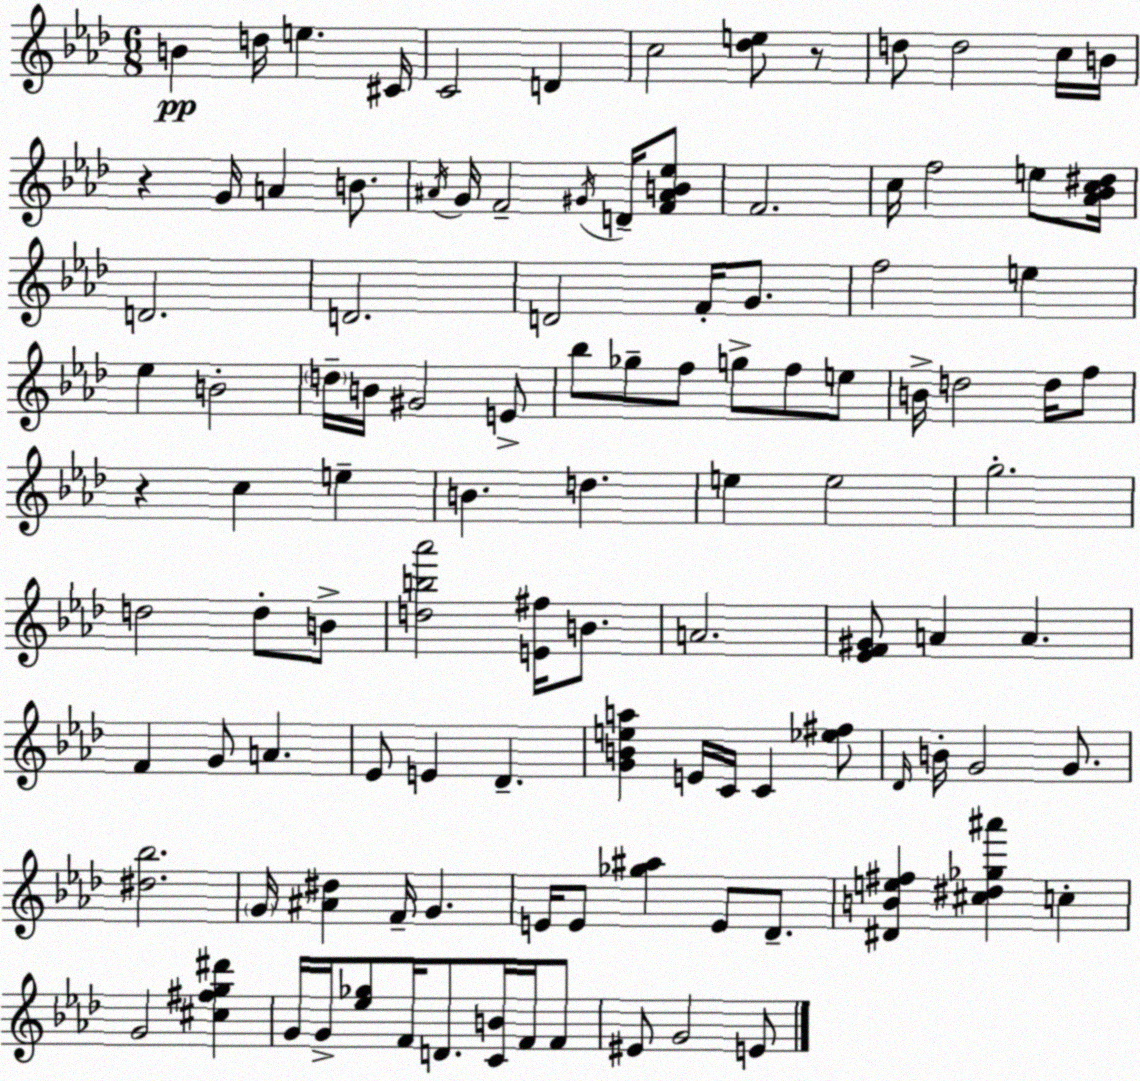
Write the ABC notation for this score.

X:1
T:
M:6/8
L:1/8
K:Fm
!pp!=B2 =d/2 =e3 ^C/2 | C4 =D2 | c4 [d=e] z | =d =d4 c/2 =B/2 |
z2 G/2 =A2 =B3/2 | {/^A/2} G/2 !tenuto!F4 {/^G/2} !tenuto!=D/2 [F^A=Be] | F6 | c/2 f4 =e [ABc^d]/2 |
=D6 | =D6 | =D4 .F/2 G3/2 | f4 =e2 |
e2 .=B4 | !tenuto!=d/2 =B/2 ^G4 !accent!=E | b !tenuto!_g f !accent!=g f =e | !accent!=B/2 =d4 =d/2 f |
z2 c2 !tenuto!=e2 | =B3 =d3 | =e2 =e4 | .g6 |
=d4 .=d !accent!=B | [=d=ba']4 [=E^f]/2 =B3/2 | =A6 | [EF^G] =A2 =A3 |
F2 G =A3 | E =E2 !tenuto!D3 | [G=B=e=a]2 =E/2 C/2 C2 [_e^f] | {D/2} .=B/2 G4 G3/2 |
[^db]6 | G/2 [^A^d]2 !tenuto!F/2 G3 | =E/2 =E [_g^a]2 =E !tenuto!D3/2 | [^D=B=e^f]2 [^c^d_g^a']2 .=c2 |
G4 [^c^fg^d']2 | G/2 !accent!G/2 [e_g] F/2 =D3/2 [C=B]/2 F/2 F | ^E G4 =E |]